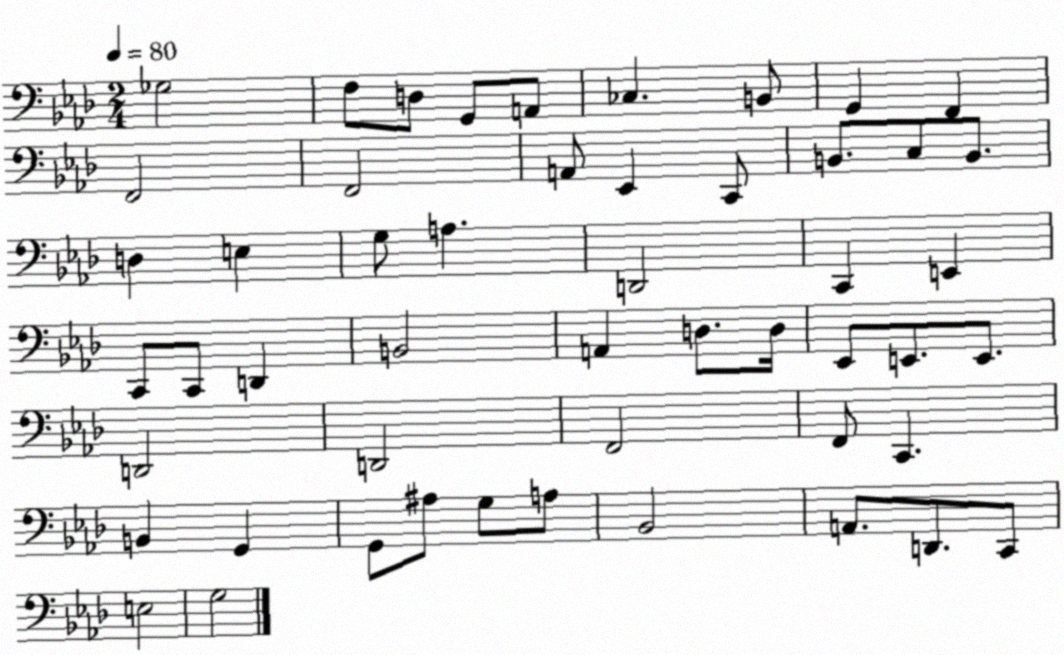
X:1
T:
M:2/4
L:1/8
Q:1/4=80
K:Ab clef=bass
_G,4 | F, =D, G,, =A,, | _C,3 =B,, | G,,2 F,,2 |
F,,4 | F,,4 | =A,, E,,2 C,, | =B,,3/2 C, =B,,3/2 |
=D,2 =E,2 | G, =A,3 | =D,,4 | C,,2 =E,,2 |
C,, C,, =D,,2 | =B,,4 | =A,,2 =D,3/2 =D,/2 | E,, =E,,3/2 =E,,3/2 |
=D,,4 | =D,,4 | F,,4 | F,, C,,3 |
=B,,2 G,,2 | G,, ^A, G, =A, | B,,4 | =A,,3/2 =D,,3/2 C,, |
=E,4 | G,4 |]